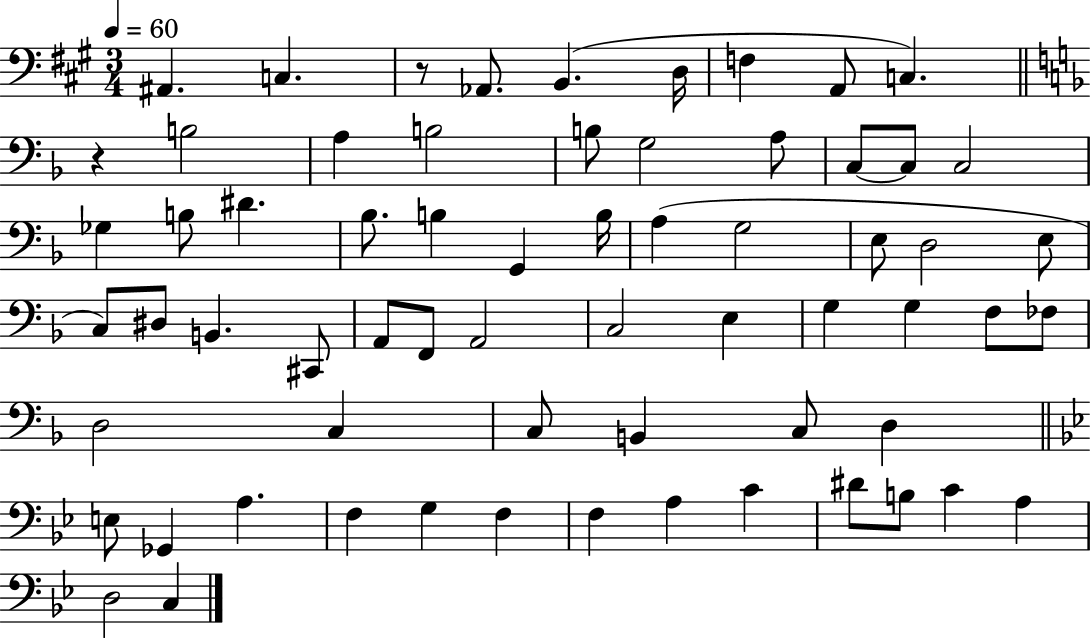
X:1
T:
M:3/4
L:1/8
Q:1/4=60
K:A clef=bass
^A,,3 =C,3 | z _A,,3/2 (B,,3 D,/2 | =F,2 A,, =C,3) ||
K:Dm clef=bass
z2 =B,4 | A,2 =B,4 | =B, G,4 A, | C,- C, C,4 |
_G,2 =B, ^D3 | B,3/2 =B,2 G,,2 =B,/2 | (A,2 G,4 | E, D,4 E, |
C,) ^D, =B,,3 ^C,, | A,, F,, A,,4 | C,4 E,2 | G,2 G,2 F, _F, |
D,4 C,2 | C, =B,,2 C, D,2 ||
K:Bb clef=bass
=E, _G,,2 A,3 | F,2 G,2 F,2 | F,2 A,2 C2 | ^D =B, C2 A,2 |
D,4 C,2 |]